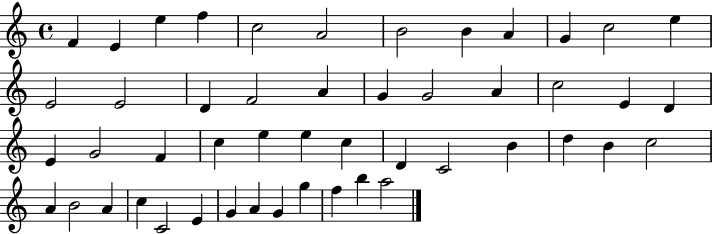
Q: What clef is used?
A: treble